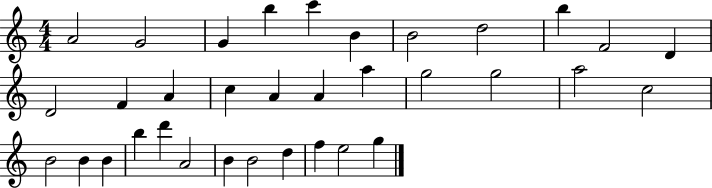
X:1
T:
M:4/4
L:1/8
K:C
A4 G4 | G2 b2 c'2 B2 | B4 d4 | b2 F4 D2 |
D4 F2 A2 | c2 A2 A2 a2 | g4 g4 | a4 c4 |
B4 B2 B2 | b2 d'2 A4 | B2 B4 d2 | f2 e4 g2 |]